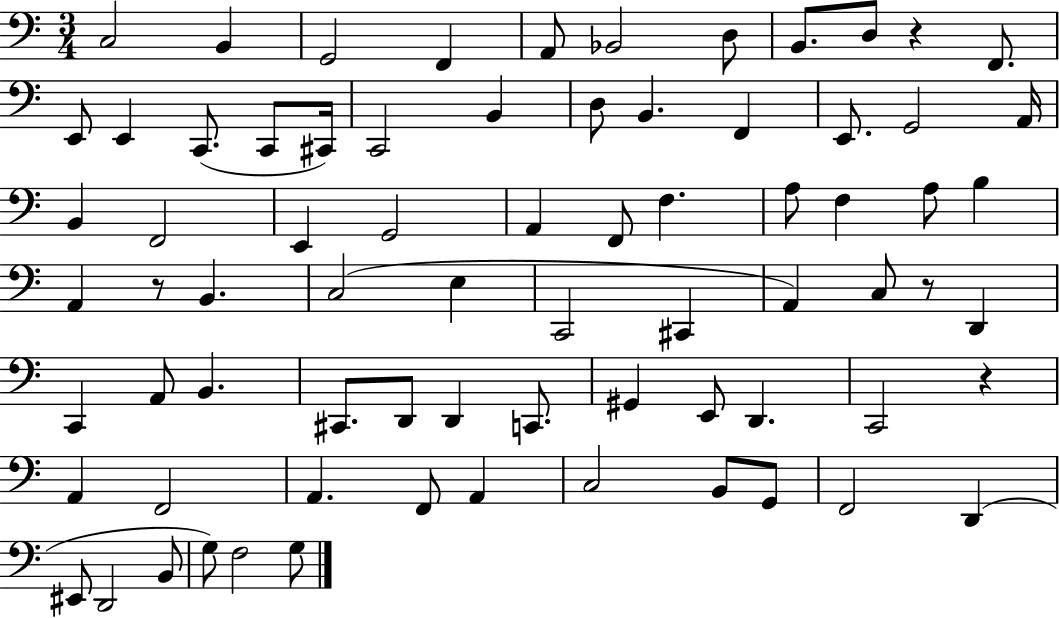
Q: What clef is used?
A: bass